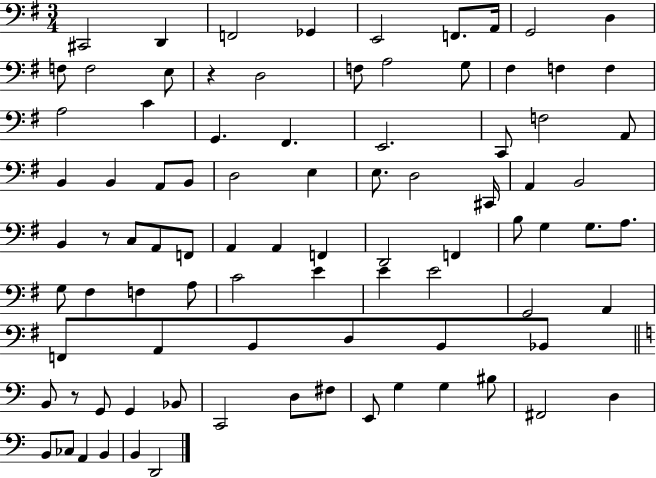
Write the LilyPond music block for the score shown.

{
  \clef bass
  \numericTimeSignature
  \time 3/4
  \key g \major
  cis,2 d,4 | f,2 ges,4 | e,2 f,8. a,16 | g,2 d4 | \break f8 f2 e8 | r4 d2 | f8 a2 g8 | fis4 f4 f4 | \break a2 c'4 | g,4. fis,4. | e,2. | c,8 f2 a,8 | \break b,4 b,4 a,8 b,8 | d2 e4 | e8. d2 cis,16 | a,4 b,2 | \break b,4 r8 c8 a,8 f,8 | a,4 a,4 f,4 | d,2 f,4 | b8 g4 g8. a8. | \break g8 fis4 f4 a8 | c'2 e'4 | e'4 e'2 | g,2 a,4 | \break f,8 a,8 b,8 d8 b,8 bes,8 | \bar "||" \break \key a \minor b,8 r8 g,8 g,4 bes,8 | c,2 d8 fis8 | e,8 g4 g4 bis8 | fis,2 d4 | \break b,8 ces8 a,4 b,4 | b,4 d,2 | \bar "|."
}